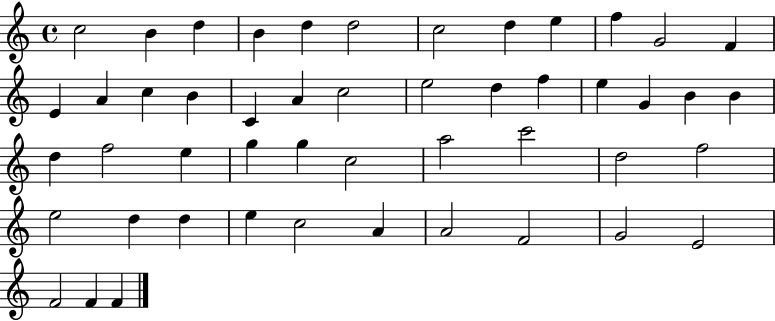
C5/h B4/q D5/q B4/q D5/q D5/h C5/h D5/q E5/q F5/q G4/h F4/q E4/q A4/q C5/q B4/q C4/q A4/q C5/h E5/h D5/q F5/q E5/q G4/q B4/q B4/q D5/q F5/h E5/q G5/q G5/q C5/h A5/h C6/h D5/h F5/h E5/h D5/q D5/q E5/q C5/h A4/q A4/h F4/h G4/h E4/h F4/h F4/q F4/q